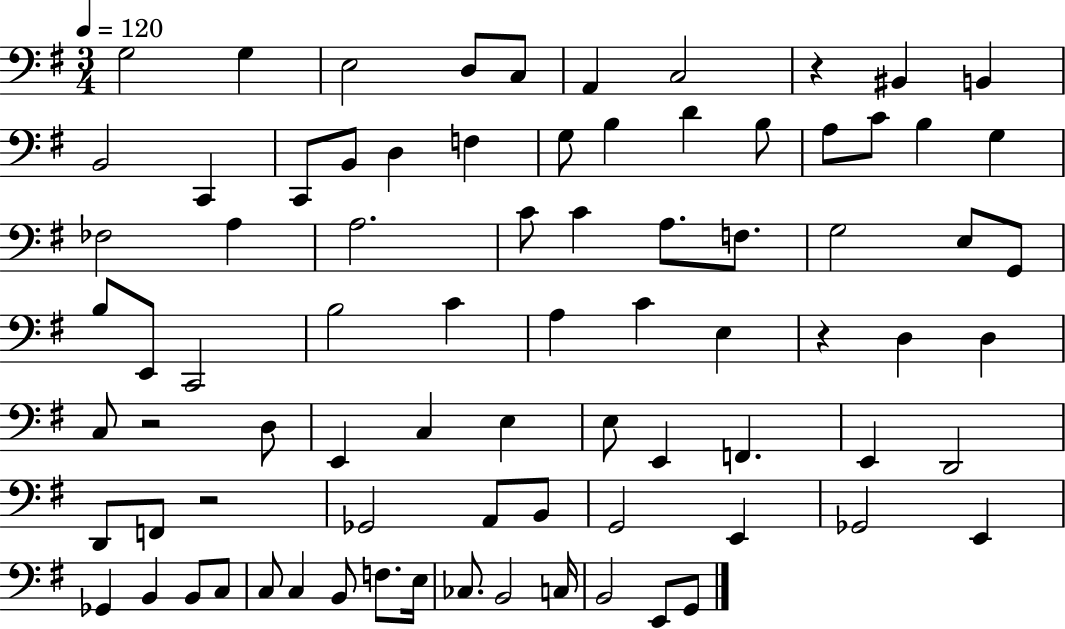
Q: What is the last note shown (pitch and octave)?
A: G2